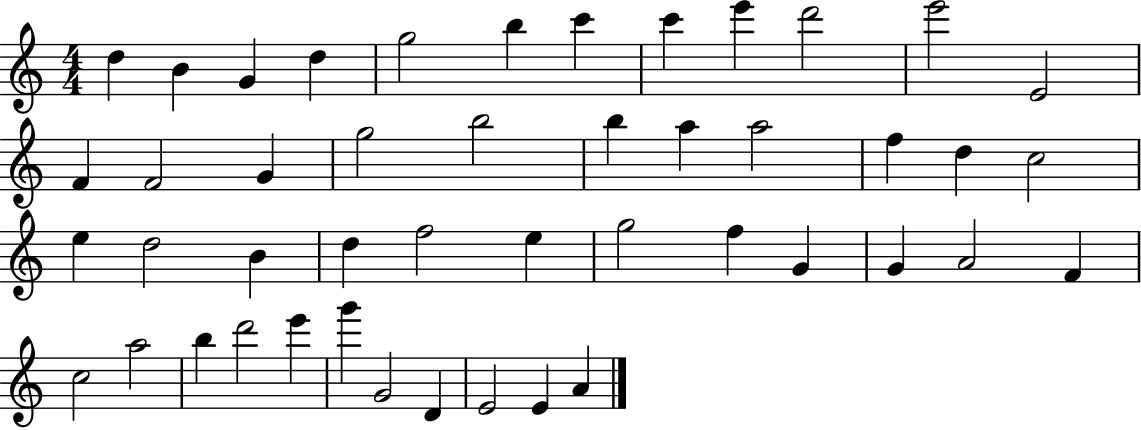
X:1
T:
M:4/4
L:1/8
K:C
d2 B2 G2 d2 | g4 b2 c'2 | c'2 e'2 d'4 | e'4 E4 |
F2 F4 G2 | g4 b4 | b2 a2 a4 | f2 d2 c4 |
e2 d4 B2 | d2 f4 e2 | g4 f2 G2 | G2 A4 F2 |
c4 a4 | b2 d'4 e'2 | g'2 G4 D2 | E4 E2 A2 |]